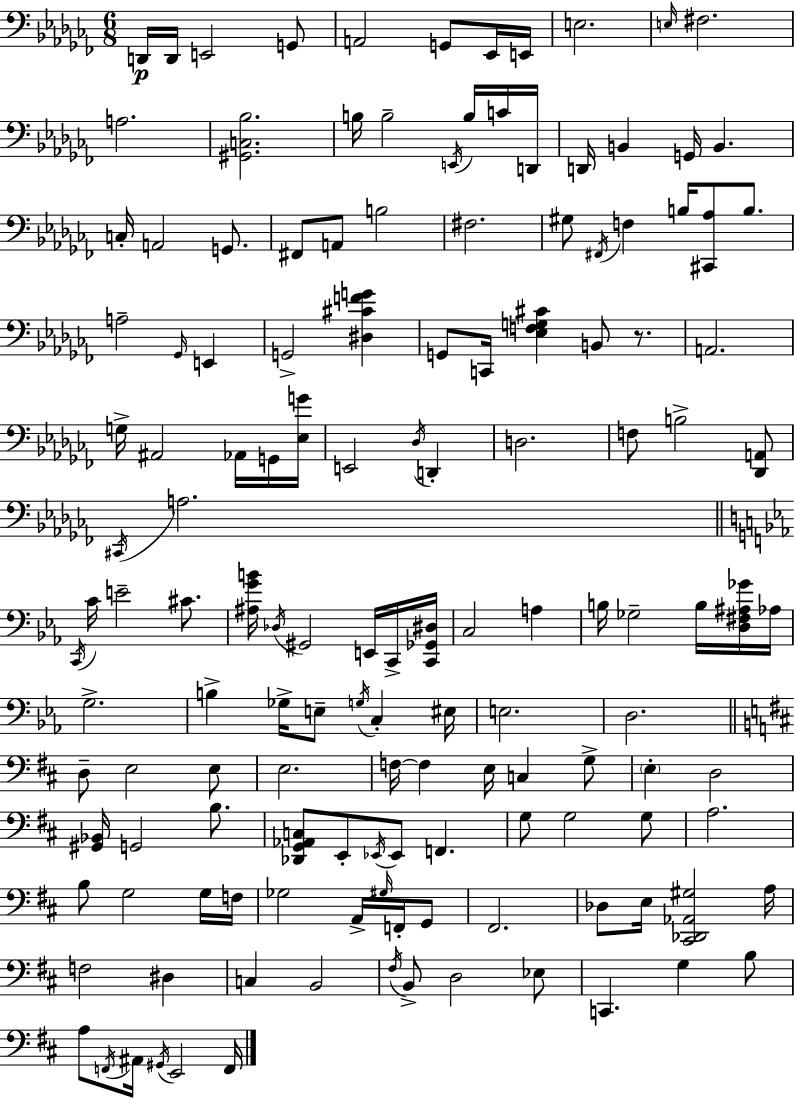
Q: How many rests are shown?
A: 1